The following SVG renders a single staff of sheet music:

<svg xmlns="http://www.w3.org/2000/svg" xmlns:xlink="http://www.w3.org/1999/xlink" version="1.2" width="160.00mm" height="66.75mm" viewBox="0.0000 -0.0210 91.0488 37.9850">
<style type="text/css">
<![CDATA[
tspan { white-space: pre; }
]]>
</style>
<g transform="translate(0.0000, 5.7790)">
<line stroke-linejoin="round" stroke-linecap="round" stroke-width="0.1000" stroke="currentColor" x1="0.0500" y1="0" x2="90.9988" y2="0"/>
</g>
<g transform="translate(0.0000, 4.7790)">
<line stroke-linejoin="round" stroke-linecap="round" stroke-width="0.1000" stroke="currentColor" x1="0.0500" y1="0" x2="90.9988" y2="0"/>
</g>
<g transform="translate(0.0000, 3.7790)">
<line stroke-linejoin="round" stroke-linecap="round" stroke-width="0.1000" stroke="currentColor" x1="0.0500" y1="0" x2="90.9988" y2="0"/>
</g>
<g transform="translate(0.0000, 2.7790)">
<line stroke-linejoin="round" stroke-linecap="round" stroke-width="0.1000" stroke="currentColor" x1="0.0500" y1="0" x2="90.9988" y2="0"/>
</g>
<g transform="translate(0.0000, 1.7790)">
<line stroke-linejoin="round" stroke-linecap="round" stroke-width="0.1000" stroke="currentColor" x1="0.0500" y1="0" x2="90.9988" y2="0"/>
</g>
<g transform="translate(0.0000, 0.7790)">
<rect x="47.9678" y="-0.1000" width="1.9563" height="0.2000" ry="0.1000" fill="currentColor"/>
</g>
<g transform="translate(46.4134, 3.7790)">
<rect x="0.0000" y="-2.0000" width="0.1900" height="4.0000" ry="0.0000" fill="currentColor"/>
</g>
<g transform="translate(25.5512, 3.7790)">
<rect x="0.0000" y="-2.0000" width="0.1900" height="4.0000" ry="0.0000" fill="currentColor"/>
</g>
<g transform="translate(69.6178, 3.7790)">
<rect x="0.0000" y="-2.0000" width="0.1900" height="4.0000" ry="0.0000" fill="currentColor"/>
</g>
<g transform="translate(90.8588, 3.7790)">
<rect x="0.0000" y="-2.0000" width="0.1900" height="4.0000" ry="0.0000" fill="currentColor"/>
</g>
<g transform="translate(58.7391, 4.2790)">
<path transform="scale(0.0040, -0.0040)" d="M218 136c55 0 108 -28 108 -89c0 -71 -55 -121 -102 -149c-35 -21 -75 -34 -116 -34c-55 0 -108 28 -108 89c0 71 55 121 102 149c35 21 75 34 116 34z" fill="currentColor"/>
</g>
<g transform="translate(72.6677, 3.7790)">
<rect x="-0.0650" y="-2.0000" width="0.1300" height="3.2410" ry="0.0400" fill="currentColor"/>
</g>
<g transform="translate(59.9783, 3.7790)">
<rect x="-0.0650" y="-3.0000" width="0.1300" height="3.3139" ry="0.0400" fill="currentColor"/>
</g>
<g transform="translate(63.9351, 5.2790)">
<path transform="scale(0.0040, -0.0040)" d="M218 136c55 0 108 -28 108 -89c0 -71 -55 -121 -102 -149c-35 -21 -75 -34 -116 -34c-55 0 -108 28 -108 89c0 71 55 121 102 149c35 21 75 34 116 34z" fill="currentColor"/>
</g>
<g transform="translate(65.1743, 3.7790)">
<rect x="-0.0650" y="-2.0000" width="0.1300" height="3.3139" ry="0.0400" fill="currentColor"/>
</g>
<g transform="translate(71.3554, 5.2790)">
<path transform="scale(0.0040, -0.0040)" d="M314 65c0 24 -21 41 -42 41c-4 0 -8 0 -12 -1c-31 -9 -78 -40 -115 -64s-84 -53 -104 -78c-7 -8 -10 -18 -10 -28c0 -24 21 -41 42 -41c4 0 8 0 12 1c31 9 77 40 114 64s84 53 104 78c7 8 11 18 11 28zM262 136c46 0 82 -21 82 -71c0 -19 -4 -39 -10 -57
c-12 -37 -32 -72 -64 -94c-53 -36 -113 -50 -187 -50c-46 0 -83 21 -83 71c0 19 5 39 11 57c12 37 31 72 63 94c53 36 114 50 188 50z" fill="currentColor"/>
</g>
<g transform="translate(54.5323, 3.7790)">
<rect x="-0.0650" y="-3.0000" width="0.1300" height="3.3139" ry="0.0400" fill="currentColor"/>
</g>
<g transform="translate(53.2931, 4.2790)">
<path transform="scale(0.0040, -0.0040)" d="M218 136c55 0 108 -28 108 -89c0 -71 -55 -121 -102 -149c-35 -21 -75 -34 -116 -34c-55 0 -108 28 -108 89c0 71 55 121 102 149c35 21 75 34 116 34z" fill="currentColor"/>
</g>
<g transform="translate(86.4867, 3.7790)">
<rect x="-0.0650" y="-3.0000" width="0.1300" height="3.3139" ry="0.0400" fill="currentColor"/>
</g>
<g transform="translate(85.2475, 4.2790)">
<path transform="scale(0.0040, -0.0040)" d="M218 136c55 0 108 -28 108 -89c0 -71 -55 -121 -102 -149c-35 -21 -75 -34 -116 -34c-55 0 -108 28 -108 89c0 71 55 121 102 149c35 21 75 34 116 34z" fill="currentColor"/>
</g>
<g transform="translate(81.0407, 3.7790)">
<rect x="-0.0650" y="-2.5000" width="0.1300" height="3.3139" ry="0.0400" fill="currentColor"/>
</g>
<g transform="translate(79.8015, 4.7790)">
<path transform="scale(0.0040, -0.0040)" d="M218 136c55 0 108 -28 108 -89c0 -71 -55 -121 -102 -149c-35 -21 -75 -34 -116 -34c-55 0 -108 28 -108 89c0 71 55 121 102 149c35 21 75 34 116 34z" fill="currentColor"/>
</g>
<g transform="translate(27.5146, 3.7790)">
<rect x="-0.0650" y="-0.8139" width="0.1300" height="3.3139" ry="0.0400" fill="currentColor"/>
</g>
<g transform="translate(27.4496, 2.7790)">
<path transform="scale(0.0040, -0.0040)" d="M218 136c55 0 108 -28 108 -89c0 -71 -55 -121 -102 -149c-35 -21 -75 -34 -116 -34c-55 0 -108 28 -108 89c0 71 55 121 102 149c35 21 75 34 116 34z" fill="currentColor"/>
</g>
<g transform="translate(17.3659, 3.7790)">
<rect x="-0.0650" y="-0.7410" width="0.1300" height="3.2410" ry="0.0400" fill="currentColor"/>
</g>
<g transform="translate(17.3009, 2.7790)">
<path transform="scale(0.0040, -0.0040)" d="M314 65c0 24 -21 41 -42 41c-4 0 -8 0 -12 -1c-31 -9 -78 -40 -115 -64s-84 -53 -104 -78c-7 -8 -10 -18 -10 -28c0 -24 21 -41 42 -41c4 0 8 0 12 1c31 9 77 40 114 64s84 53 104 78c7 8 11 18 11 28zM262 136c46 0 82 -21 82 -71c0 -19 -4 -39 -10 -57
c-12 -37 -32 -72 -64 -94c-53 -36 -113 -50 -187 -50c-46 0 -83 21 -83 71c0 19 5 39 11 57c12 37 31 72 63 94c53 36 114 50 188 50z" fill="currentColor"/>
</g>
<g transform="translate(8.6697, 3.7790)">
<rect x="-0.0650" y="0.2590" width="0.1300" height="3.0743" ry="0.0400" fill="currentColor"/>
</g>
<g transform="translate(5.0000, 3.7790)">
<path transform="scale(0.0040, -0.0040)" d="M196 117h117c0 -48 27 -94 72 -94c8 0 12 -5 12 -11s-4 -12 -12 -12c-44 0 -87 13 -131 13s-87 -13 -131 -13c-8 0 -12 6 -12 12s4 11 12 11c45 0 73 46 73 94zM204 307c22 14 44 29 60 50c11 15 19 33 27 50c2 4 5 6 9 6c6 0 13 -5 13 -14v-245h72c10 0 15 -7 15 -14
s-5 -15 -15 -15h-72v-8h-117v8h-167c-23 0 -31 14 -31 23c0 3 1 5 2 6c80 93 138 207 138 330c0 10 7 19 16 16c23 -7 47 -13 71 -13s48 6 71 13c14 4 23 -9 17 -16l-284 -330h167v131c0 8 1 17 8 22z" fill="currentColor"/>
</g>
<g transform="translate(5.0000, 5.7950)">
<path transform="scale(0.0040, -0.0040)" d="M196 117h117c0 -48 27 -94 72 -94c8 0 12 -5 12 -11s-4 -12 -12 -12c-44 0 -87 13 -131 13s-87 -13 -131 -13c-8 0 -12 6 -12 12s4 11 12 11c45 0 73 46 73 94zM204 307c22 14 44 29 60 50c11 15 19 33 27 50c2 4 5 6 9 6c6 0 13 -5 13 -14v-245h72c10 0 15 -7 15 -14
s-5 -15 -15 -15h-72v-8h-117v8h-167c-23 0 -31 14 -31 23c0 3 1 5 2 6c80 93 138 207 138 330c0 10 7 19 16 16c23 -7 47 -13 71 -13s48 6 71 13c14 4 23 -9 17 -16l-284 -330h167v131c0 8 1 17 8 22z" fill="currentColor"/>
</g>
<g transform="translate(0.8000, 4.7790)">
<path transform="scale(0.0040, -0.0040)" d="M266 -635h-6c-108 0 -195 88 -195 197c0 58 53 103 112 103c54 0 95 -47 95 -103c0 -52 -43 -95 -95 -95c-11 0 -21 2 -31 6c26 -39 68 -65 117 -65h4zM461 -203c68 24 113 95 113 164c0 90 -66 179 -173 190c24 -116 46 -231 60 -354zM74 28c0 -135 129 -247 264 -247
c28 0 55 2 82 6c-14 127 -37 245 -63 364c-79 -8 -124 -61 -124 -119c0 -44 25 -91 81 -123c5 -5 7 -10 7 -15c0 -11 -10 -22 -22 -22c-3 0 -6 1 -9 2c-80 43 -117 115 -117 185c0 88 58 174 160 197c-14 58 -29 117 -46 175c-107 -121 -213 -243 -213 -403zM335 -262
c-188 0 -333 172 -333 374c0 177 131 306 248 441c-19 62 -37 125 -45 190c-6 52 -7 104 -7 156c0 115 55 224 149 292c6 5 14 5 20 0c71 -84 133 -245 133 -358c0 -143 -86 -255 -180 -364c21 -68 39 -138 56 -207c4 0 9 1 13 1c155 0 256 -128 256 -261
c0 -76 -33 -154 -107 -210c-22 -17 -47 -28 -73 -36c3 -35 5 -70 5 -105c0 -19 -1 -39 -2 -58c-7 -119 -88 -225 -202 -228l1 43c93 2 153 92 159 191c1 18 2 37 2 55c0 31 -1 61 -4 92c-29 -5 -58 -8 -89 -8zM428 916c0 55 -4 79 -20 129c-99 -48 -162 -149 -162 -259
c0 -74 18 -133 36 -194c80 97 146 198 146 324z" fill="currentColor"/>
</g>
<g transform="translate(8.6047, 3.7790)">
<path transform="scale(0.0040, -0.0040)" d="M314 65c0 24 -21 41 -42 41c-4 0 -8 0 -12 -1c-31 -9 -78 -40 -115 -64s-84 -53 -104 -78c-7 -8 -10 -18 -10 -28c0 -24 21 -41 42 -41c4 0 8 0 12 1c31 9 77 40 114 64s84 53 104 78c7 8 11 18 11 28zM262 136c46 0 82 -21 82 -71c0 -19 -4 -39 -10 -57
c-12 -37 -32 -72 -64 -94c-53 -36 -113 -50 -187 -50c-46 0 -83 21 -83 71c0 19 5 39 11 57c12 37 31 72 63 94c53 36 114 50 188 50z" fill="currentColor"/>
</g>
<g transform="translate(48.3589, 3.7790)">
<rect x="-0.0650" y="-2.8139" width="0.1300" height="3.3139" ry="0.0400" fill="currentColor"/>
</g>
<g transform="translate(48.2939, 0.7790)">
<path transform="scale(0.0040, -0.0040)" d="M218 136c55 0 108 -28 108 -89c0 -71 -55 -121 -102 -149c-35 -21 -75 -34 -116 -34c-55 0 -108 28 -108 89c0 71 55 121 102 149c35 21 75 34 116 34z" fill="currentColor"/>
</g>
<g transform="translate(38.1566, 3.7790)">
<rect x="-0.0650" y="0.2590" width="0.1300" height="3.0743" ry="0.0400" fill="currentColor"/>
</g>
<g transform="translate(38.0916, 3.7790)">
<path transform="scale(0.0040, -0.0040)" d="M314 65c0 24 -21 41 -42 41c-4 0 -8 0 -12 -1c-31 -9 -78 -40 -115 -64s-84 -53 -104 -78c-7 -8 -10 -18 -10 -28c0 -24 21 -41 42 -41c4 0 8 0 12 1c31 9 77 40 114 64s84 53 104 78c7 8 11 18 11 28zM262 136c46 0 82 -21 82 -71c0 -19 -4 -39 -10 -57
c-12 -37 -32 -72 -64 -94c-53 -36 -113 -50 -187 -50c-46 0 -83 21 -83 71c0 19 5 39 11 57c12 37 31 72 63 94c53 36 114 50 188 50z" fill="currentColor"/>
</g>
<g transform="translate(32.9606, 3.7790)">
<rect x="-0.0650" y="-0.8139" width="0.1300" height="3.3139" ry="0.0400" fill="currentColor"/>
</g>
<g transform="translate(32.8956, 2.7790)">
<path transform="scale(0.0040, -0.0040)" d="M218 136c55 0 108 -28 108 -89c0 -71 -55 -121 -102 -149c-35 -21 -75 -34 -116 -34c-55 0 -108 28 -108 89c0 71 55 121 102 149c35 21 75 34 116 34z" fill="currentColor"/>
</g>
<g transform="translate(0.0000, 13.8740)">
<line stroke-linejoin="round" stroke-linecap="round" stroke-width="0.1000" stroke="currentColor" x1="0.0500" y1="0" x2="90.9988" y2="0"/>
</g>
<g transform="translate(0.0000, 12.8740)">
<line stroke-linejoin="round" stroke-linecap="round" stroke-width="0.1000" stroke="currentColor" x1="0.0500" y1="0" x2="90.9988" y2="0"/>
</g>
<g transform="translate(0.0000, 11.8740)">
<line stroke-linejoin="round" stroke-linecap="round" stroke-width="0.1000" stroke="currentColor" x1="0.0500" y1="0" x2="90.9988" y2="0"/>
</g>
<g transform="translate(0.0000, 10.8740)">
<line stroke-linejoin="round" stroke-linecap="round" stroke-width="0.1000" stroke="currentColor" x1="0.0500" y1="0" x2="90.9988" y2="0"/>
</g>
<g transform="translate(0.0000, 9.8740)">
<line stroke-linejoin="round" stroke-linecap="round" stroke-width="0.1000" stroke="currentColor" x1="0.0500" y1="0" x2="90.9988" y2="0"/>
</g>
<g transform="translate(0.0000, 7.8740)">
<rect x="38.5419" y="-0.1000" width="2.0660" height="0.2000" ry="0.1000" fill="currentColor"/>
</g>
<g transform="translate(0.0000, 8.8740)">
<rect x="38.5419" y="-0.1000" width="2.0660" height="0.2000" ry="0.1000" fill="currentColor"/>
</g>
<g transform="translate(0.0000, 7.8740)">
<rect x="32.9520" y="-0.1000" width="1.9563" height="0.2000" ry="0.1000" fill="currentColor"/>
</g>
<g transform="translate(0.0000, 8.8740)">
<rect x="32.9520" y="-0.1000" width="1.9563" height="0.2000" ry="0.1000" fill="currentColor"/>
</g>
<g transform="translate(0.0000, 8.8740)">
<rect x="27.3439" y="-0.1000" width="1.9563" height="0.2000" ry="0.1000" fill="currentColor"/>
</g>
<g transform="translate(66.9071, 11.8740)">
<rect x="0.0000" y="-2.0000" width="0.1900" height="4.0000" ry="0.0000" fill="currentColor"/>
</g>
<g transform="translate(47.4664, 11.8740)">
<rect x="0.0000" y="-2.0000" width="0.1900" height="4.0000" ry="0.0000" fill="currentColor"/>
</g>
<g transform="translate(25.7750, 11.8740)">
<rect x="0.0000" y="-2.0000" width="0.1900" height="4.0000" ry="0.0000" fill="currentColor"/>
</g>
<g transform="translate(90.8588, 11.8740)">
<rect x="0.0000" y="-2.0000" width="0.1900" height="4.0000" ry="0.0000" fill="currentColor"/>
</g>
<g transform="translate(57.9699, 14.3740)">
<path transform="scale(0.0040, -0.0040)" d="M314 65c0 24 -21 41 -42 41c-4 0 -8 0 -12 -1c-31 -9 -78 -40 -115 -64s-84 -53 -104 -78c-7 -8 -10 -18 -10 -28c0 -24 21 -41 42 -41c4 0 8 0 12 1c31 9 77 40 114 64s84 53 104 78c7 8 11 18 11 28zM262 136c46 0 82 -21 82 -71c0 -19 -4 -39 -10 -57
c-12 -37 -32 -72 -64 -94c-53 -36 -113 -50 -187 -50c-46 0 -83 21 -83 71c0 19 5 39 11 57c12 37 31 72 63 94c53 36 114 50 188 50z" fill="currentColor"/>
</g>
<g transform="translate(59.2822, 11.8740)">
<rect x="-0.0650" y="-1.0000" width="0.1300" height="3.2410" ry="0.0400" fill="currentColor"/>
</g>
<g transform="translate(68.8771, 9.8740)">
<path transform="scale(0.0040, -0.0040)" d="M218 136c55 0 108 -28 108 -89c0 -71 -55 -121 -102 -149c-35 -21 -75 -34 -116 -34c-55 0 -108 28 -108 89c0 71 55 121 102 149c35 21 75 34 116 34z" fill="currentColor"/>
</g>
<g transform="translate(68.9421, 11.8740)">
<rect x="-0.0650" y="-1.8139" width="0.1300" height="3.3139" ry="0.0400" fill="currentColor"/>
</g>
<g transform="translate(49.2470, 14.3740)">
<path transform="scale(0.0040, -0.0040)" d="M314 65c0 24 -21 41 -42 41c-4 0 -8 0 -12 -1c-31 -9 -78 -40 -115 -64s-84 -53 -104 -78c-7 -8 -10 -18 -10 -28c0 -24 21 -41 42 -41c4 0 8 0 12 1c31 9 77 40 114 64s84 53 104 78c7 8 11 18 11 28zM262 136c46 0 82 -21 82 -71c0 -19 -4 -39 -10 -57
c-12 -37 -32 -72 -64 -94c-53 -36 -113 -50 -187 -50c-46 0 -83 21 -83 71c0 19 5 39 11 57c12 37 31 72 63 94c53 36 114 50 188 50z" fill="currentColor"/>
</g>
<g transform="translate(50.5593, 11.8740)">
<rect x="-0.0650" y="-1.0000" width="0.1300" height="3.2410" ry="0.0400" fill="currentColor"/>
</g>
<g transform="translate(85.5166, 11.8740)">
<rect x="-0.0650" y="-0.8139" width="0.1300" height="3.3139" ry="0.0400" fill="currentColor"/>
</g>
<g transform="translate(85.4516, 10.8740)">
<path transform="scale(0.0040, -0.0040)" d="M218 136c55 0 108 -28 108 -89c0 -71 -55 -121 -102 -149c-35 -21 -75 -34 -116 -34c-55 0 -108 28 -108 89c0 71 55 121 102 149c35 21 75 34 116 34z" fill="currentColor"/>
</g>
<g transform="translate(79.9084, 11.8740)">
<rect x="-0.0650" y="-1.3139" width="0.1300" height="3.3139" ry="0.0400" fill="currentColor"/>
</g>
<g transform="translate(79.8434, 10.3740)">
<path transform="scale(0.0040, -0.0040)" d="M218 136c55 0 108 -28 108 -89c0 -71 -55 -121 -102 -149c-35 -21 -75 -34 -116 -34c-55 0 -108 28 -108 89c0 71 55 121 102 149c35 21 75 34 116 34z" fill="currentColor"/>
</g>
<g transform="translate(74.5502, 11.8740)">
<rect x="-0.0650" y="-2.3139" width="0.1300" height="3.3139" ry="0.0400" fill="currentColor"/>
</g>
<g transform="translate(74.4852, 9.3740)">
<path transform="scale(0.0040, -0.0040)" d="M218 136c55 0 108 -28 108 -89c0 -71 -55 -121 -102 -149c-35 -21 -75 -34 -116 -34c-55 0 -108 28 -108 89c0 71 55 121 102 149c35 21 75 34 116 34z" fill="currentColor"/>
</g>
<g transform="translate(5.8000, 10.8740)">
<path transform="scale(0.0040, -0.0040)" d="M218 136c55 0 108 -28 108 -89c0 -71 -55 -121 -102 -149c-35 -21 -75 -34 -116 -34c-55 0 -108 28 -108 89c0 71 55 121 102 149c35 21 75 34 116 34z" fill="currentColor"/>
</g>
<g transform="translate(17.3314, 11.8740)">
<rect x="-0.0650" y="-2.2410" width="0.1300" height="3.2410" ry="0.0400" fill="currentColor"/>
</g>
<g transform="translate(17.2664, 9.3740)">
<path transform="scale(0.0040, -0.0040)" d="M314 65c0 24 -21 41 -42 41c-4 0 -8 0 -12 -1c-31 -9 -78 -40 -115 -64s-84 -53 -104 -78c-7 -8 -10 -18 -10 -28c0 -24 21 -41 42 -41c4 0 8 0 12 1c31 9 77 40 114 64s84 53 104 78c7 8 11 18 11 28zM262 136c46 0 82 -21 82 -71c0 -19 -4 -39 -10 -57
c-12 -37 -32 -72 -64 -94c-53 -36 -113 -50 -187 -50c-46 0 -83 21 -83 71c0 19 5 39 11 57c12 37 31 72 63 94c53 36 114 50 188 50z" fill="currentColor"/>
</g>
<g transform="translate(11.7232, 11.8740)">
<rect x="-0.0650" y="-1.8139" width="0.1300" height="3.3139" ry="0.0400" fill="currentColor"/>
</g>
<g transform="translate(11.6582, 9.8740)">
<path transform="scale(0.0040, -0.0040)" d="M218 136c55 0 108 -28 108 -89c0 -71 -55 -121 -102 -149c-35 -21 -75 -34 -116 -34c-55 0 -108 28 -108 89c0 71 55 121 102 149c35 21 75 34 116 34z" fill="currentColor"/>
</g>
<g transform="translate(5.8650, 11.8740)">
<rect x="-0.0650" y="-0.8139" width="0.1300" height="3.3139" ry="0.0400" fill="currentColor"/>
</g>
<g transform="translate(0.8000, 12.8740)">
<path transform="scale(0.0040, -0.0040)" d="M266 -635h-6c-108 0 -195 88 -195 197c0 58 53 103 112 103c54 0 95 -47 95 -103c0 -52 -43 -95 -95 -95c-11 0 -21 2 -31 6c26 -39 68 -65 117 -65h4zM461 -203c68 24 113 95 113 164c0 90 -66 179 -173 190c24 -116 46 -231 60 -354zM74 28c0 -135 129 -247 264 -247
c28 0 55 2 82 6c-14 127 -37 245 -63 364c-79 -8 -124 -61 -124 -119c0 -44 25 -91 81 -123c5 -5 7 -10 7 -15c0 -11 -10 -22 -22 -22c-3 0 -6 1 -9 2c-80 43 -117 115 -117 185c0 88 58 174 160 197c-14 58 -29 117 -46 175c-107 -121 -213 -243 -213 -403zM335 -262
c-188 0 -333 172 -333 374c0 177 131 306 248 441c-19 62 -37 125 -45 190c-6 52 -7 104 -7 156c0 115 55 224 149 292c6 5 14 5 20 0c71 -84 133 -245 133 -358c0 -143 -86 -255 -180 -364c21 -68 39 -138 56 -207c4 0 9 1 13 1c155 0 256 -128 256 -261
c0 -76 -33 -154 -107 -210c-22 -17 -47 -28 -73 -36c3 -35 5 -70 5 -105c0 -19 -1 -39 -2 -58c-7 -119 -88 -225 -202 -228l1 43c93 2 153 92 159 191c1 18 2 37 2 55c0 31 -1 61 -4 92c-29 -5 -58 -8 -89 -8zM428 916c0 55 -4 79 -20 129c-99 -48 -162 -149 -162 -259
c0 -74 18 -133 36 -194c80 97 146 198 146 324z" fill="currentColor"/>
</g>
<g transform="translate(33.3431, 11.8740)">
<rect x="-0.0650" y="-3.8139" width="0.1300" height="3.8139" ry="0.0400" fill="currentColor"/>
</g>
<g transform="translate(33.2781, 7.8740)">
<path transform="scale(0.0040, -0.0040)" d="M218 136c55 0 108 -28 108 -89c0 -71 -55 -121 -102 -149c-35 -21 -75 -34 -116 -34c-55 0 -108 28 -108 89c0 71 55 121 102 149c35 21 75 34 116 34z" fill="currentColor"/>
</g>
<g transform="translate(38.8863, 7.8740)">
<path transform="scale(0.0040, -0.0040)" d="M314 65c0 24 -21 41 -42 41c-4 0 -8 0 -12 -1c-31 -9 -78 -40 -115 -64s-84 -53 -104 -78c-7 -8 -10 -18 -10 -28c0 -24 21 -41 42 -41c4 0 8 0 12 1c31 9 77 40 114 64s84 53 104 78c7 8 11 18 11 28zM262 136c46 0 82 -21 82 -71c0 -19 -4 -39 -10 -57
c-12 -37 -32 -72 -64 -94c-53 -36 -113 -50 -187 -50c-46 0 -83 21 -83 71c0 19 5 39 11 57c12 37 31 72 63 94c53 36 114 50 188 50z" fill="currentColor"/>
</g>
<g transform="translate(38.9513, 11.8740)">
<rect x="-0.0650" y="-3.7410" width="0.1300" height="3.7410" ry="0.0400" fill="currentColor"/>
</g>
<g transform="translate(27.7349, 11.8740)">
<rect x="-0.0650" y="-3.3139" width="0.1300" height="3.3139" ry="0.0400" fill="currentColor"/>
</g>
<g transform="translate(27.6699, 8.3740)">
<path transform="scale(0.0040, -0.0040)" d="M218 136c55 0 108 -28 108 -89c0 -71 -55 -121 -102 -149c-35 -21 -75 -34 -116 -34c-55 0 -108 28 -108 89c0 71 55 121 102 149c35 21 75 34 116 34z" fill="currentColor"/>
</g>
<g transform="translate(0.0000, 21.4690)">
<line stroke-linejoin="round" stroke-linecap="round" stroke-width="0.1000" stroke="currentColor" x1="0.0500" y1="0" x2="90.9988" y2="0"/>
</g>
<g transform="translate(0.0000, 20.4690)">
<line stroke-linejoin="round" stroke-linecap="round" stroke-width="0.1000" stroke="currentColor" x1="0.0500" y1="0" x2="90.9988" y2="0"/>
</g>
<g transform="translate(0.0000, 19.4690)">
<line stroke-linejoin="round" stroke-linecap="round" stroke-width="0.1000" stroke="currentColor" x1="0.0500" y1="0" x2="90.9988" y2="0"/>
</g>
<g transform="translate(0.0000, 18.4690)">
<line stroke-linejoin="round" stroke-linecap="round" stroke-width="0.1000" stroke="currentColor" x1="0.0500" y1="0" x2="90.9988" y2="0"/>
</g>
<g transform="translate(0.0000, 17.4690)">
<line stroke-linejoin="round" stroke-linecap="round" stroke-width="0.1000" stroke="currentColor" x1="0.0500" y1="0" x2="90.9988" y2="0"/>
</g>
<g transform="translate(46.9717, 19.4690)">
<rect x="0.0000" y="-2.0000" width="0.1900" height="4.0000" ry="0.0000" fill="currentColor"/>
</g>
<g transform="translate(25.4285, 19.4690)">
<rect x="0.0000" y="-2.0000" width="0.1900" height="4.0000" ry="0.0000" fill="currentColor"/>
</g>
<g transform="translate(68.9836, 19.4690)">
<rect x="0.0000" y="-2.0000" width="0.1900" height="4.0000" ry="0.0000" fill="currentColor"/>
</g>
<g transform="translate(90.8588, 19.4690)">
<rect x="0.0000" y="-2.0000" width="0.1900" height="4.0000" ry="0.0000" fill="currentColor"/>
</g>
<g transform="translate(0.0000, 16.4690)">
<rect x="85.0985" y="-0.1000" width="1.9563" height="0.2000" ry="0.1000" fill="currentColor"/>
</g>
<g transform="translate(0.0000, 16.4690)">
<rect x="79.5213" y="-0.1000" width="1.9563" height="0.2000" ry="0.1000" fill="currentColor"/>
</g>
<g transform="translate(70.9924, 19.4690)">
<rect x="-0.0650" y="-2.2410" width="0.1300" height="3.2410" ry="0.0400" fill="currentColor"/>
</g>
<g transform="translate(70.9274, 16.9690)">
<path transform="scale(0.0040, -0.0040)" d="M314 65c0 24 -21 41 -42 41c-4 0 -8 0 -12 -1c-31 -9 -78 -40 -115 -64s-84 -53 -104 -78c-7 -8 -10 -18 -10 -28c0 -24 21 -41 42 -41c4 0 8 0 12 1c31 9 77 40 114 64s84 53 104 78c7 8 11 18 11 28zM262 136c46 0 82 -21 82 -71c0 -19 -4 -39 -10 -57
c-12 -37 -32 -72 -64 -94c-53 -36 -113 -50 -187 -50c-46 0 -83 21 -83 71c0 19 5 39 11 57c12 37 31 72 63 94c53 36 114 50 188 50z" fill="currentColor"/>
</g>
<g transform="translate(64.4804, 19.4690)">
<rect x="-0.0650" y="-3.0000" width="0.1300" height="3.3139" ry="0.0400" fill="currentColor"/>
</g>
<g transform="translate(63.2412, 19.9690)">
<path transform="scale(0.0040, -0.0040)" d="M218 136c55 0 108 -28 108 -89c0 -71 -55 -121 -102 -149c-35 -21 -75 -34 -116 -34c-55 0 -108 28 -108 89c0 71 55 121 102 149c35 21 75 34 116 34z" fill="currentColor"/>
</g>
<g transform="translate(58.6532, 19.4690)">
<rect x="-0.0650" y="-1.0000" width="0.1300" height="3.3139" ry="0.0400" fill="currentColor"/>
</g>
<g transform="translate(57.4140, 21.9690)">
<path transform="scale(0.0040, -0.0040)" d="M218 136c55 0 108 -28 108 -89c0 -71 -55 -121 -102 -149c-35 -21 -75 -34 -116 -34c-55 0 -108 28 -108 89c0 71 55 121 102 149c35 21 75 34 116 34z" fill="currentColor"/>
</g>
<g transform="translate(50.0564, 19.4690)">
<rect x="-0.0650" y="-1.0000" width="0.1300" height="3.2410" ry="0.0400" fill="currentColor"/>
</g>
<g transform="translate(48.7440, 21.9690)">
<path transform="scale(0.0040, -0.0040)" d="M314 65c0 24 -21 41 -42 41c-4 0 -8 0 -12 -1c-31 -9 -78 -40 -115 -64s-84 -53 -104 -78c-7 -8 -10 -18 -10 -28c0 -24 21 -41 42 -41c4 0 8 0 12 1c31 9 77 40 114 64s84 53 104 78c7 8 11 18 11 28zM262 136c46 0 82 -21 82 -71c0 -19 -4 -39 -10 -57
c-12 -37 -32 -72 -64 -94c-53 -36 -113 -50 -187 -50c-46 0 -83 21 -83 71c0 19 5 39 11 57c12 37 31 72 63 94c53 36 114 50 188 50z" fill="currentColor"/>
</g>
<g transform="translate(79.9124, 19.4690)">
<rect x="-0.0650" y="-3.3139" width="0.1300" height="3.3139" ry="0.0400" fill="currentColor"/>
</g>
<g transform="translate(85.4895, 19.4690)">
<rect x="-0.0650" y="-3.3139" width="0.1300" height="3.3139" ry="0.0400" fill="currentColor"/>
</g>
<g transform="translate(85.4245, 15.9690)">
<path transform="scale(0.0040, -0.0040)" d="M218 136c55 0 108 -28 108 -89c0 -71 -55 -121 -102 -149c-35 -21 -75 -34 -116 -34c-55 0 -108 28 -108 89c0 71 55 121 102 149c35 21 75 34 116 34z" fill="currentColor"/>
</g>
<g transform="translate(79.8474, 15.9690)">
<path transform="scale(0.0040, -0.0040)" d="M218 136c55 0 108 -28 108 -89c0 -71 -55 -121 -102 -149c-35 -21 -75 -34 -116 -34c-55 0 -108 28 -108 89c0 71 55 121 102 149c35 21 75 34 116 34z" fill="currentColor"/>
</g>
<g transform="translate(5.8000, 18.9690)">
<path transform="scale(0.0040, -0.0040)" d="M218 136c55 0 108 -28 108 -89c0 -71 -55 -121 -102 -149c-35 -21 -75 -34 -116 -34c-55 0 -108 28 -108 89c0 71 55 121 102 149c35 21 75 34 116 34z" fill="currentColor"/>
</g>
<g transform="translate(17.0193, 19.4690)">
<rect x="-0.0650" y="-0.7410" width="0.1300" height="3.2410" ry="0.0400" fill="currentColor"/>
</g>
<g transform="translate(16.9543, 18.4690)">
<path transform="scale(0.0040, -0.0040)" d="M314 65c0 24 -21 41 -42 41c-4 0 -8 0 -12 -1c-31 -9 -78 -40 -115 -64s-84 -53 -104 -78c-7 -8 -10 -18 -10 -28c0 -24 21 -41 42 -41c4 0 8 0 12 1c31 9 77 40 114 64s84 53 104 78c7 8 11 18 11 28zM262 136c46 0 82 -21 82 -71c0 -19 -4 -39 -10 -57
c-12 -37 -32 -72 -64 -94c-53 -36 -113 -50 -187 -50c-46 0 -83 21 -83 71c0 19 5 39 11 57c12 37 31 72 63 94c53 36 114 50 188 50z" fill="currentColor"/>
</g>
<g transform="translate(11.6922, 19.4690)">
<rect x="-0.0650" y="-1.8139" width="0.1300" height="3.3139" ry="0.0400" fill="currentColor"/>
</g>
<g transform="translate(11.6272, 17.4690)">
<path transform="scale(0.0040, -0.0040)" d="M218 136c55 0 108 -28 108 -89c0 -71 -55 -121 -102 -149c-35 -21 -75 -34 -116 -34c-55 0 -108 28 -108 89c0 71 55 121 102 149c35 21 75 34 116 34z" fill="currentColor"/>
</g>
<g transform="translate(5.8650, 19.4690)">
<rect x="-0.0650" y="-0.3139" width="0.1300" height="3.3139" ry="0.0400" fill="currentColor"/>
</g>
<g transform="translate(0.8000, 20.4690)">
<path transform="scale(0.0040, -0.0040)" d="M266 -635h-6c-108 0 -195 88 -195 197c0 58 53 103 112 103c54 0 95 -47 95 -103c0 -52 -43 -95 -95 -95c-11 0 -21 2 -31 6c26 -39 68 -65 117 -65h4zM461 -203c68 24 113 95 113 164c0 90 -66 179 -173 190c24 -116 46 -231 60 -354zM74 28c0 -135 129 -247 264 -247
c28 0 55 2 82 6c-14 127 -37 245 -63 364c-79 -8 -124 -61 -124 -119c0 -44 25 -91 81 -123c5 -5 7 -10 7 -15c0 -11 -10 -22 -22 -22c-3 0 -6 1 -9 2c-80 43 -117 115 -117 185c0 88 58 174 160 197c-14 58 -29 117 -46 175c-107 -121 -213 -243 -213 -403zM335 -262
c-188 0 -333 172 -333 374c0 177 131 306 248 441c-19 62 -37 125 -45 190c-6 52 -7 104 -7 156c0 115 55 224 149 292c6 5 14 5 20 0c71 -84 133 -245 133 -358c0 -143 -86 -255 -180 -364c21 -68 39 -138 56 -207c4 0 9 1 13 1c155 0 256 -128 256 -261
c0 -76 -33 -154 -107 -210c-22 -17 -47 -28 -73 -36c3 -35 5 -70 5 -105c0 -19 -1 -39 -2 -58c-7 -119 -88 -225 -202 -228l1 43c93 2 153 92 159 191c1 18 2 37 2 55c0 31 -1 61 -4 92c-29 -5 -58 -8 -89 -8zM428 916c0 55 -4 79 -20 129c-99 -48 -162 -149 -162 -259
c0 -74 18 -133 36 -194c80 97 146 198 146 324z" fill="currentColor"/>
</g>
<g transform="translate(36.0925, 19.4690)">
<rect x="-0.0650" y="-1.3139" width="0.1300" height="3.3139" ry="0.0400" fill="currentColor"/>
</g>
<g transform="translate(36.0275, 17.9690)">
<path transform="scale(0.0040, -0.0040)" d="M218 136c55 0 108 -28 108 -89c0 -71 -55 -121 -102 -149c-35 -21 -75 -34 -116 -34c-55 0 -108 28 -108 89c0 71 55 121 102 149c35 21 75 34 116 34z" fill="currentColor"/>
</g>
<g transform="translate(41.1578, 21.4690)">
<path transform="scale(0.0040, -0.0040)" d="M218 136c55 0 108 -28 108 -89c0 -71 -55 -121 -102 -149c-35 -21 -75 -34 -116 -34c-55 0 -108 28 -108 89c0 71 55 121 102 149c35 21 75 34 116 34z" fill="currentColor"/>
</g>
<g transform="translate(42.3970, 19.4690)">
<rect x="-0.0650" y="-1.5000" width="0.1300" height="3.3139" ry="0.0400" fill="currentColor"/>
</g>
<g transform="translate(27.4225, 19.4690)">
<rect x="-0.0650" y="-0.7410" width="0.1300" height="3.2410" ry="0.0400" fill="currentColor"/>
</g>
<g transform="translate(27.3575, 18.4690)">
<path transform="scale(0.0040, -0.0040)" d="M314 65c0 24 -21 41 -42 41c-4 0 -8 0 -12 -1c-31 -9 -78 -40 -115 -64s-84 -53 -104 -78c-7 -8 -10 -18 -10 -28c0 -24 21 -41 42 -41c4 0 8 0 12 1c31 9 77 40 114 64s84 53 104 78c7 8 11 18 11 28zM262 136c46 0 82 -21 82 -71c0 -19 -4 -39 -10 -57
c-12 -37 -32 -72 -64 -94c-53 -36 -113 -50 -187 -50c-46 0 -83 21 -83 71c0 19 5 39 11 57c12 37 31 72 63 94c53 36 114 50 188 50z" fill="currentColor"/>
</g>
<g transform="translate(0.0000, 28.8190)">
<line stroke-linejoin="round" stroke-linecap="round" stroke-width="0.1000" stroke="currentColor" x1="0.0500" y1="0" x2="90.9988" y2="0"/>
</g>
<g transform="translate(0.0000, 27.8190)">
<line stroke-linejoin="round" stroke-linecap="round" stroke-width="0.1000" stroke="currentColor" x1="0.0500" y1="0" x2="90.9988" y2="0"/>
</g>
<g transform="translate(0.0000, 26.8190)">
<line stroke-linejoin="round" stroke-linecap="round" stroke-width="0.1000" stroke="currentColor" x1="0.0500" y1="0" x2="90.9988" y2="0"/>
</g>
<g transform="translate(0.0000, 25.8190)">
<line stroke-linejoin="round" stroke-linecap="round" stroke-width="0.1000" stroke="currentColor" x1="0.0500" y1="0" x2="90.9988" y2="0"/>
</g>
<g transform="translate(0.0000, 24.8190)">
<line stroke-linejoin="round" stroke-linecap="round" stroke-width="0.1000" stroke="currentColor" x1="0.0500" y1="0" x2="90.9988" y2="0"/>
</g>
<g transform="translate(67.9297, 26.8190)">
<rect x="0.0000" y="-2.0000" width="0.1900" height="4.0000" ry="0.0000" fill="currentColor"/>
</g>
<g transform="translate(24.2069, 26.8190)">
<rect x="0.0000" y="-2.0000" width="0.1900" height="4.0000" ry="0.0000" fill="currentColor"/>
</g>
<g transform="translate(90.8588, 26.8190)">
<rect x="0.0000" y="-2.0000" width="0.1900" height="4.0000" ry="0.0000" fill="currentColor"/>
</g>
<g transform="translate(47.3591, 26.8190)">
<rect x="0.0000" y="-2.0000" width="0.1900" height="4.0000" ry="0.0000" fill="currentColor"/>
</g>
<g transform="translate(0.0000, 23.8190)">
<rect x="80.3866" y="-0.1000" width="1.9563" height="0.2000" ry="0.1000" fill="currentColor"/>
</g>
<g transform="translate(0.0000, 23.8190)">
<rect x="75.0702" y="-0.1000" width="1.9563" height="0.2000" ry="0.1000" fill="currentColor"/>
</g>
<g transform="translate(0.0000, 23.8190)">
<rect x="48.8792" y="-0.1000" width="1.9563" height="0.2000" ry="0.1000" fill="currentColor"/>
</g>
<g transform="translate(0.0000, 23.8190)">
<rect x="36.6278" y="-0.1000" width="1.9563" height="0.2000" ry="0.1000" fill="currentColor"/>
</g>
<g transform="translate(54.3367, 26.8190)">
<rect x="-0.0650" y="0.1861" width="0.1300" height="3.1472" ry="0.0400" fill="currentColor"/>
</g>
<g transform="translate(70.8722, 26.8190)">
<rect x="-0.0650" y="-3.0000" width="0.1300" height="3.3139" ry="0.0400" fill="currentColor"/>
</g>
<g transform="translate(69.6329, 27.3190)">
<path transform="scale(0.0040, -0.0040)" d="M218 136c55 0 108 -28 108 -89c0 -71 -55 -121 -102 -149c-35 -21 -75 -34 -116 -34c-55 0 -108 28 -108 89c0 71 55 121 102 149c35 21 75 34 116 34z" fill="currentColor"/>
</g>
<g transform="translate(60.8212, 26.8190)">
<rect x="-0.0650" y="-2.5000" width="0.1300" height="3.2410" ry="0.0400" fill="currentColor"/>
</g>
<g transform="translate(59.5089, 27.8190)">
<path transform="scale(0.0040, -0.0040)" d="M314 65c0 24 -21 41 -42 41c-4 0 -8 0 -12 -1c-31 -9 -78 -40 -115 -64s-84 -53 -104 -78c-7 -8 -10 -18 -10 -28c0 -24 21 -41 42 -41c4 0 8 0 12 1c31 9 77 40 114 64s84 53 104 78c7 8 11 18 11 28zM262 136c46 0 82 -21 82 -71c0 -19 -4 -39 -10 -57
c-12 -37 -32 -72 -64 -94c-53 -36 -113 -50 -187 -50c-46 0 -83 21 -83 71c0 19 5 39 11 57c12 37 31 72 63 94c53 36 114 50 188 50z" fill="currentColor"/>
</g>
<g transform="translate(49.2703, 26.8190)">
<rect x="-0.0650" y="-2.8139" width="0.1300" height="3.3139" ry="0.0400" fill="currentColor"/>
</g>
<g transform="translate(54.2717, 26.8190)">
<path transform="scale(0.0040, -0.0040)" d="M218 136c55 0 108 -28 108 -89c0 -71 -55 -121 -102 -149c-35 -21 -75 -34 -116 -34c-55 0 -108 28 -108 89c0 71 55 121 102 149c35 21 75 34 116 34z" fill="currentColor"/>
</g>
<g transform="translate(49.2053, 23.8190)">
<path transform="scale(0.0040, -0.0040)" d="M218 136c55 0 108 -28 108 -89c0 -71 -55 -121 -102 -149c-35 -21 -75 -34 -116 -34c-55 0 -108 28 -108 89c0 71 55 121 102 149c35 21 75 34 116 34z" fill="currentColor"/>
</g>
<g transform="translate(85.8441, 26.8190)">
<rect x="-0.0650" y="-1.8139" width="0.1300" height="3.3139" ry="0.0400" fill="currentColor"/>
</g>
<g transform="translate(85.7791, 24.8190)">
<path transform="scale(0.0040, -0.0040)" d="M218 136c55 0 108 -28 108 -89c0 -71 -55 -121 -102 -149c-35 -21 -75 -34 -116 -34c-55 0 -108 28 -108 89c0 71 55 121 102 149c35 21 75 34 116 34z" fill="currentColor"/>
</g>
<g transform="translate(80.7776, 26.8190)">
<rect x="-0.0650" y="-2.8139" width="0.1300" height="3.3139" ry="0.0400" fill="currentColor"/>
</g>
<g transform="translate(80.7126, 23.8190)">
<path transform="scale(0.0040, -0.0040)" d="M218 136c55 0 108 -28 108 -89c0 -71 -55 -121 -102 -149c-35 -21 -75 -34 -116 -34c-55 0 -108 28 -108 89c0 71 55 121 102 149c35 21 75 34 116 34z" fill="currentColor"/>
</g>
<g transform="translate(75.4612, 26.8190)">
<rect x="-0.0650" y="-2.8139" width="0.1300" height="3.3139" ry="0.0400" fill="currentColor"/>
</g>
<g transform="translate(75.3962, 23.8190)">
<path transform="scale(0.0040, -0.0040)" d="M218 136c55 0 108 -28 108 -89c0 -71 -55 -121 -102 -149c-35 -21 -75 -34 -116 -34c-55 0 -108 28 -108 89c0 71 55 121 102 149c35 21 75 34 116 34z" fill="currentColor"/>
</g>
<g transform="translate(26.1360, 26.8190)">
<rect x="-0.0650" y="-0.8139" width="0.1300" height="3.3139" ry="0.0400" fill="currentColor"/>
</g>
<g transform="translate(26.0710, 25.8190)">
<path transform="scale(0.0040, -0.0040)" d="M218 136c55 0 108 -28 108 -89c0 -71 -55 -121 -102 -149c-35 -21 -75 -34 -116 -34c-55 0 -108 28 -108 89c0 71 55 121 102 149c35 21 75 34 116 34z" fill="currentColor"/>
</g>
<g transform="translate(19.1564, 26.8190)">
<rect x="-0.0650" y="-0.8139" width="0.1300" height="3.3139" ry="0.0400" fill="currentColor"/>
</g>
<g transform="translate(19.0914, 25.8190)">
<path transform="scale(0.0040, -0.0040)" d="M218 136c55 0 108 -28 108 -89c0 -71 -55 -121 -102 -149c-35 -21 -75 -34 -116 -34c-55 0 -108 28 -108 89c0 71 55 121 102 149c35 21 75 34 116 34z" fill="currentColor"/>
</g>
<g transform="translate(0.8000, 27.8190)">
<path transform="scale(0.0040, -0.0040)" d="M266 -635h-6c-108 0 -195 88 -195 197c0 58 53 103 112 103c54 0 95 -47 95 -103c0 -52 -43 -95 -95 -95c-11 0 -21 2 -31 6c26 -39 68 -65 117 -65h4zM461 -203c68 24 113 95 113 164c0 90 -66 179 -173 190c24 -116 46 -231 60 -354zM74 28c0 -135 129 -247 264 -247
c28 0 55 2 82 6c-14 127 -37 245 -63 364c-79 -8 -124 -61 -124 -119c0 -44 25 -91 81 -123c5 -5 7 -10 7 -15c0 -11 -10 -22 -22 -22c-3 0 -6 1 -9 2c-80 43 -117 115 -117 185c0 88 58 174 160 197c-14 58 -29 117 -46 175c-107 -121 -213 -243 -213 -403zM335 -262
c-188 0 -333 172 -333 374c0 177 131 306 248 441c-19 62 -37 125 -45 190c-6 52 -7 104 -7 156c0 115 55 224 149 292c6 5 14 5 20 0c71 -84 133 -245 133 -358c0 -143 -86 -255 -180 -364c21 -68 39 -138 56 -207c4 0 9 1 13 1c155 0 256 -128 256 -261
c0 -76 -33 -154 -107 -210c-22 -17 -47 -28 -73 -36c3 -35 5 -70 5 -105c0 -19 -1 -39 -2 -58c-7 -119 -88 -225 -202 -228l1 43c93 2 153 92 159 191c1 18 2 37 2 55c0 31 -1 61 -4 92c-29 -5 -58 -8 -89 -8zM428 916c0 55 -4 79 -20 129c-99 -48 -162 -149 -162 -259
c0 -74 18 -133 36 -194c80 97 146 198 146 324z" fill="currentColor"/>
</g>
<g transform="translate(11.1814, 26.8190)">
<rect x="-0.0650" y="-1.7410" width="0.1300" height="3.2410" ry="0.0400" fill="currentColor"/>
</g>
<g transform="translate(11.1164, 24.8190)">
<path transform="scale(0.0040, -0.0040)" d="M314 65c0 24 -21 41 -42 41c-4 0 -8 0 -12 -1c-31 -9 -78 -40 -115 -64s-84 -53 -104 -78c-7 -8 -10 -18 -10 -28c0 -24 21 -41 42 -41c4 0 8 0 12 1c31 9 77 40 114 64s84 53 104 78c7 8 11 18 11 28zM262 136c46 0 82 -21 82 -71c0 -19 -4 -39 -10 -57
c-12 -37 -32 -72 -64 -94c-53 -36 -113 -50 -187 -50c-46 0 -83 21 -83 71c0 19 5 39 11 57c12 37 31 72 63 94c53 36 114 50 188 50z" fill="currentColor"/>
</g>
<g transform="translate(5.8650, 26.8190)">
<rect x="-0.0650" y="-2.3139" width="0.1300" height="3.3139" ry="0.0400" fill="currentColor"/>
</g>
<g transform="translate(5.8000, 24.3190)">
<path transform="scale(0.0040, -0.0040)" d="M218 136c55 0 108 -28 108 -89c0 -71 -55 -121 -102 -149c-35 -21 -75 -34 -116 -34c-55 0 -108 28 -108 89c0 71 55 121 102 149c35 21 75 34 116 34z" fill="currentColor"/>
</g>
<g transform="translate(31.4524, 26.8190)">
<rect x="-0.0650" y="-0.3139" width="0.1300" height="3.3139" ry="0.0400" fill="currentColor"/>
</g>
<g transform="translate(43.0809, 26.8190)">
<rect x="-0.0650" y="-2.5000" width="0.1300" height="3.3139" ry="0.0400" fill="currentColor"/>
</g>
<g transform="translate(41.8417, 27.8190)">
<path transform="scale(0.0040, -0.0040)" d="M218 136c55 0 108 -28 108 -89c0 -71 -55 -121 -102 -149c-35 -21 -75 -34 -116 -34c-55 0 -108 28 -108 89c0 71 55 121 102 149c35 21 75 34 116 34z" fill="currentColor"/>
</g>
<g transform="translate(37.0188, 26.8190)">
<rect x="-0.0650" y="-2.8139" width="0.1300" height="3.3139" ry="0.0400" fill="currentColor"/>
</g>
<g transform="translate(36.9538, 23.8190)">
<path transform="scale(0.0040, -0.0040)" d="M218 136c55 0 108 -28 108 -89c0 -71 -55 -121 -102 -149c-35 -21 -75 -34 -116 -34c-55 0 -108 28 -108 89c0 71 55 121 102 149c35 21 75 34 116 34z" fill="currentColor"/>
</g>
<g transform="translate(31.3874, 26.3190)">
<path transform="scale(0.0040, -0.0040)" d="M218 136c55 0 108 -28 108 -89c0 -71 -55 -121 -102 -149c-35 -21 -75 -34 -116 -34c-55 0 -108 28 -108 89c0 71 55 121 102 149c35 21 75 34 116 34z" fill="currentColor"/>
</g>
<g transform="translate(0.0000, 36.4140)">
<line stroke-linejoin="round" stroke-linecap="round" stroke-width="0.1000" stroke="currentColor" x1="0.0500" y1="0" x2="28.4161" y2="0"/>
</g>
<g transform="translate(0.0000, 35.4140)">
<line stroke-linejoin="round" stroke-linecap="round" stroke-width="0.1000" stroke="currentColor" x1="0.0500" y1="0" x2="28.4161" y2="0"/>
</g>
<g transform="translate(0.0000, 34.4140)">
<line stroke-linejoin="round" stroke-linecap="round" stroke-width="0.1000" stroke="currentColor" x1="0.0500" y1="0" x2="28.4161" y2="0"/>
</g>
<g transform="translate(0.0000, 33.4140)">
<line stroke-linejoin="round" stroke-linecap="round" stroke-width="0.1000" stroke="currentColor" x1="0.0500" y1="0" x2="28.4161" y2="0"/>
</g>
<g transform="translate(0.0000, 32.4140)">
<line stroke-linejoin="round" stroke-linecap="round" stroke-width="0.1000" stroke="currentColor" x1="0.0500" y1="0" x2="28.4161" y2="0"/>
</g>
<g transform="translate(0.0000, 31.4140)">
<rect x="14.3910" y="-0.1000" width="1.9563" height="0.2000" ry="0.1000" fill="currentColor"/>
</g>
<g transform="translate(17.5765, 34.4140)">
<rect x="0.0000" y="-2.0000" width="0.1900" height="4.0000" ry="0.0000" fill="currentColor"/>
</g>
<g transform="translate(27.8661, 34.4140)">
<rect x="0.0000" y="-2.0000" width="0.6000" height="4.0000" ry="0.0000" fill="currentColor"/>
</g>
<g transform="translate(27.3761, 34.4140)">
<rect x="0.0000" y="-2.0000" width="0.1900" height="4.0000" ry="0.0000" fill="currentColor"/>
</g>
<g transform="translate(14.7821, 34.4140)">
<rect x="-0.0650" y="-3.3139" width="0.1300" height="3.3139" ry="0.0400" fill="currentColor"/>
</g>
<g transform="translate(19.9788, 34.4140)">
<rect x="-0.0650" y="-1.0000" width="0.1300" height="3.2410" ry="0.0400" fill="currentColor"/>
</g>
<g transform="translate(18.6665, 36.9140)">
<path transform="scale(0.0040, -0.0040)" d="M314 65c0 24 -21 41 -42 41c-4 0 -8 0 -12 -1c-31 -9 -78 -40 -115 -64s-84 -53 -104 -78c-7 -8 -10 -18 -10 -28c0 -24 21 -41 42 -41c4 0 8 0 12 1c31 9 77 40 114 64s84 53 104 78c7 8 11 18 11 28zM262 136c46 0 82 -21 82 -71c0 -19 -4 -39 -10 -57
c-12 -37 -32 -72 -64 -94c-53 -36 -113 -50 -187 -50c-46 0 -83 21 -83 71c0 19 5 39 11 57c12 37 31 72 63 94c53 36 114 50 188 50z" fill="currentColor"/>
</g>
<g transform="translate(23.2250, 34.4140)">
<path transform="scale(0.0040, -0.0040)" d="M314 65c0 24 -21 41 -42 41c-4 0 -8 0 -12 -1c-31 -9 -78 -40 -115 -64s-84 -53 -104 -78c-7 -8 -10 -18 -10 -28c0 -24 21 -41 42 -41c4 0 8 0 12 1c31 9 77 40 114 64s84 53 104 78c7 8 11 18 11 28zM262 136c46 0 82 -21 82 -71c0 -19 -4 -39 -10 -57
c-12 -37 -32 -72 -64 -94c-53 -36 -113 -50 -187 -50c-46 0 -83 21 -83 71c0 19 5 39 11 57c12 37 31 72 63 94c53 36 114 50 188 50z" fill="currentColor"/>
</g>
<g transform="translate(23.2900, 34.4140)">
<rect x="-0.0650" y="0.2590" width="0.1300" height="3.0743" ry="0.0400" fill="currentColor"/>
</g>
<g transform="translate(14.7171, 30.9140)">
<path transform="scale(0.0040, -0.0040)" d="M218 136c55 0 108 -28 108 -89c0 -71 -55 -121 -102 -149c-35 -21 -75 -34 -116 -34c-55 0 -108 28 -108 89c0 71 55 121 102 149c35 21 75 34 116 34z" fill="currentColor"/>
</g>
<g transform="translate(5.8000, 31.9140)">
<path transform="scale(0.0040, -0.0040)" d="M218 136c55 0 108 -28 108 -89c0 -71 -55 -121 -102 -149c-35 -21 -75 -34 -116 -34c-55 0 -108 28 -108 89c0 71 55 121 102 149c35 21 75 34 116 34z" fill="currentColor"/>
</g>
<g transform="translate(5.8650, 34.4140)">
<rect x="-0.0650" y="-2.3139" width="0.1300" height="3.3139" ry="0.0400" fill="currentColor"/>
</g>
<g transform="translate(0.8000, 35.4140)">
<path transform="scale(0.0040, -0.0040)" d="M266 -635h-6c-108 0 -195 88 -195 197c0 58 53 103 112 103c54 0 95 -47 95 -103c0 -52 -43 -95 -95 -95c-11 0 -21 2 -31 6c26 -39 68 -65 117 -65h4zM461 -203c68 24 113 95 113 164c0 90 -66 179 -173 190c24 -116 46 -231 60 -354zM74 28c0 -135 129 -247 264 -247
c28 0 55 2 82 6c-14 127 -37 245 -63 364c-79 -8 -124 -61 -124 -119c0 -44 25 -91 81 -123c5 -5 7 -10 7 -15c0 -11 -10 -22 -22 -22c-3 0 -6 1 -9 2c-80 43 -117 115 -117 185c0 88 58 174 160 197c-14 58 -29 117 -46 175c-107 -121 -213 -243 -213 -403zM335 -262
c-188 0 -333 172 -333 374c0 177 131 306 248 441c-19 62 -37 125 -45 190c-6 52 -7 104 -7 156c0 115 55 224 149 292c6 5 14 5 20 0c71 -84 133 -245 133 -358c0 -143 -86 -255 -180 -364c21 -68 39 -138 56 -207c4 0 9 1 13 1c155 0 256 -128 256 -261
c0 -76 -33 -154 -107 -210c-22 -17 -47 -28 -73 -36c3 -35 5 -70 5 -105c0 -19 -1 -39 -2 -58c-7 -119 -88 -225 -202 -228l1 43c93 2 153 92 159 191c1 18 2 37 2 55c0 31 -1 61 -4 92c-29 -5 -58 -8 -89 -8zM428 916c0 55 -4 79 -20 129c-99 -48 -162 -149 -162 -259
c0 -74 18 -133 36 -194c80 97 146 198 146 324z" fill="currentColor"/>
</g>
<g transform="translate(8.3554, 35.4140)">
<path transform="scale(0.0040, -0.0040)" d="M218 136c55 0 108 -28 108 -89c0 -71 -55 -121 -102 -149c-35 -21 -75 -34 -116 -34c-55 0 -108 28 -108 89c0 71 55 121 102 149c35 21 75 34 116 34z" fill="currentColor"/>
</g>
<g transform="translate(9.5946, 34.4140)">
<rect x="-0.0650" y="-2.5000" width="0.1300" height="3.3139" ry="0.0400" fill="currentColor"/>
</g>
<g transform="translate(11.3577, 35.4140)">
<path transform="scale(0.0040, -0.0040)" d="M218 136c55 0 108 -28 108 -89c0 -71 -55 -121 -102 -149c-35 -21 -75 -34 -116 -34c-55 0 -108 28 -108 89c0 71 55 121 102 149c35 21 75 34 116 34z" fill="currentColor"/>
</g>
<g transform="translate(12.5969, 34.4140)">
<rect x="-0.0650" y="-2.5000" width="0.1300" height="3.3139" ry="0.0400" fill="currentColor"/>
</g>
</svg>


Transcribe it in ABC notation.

X:1
T:
M:4/4
L:1/8
K:C
B4 d4 | d2 d2 B4 | a2 A2 A2 F2 | F4 G2 A2 |
d2 f2 g4 | b2 c'2 c'4 | D4 D4 | f2 g2 e2 d2 |
c2 f2 d4 | d4 e2 E2 | D4 D2 A2 | g4 b2 b2 |
g2 f4 d2 | d2 c2 a2 G2 | a2 B2 G4 | A2 a2 a2 f2 |
g2 G2 G2 b2 | D4 B4 |]